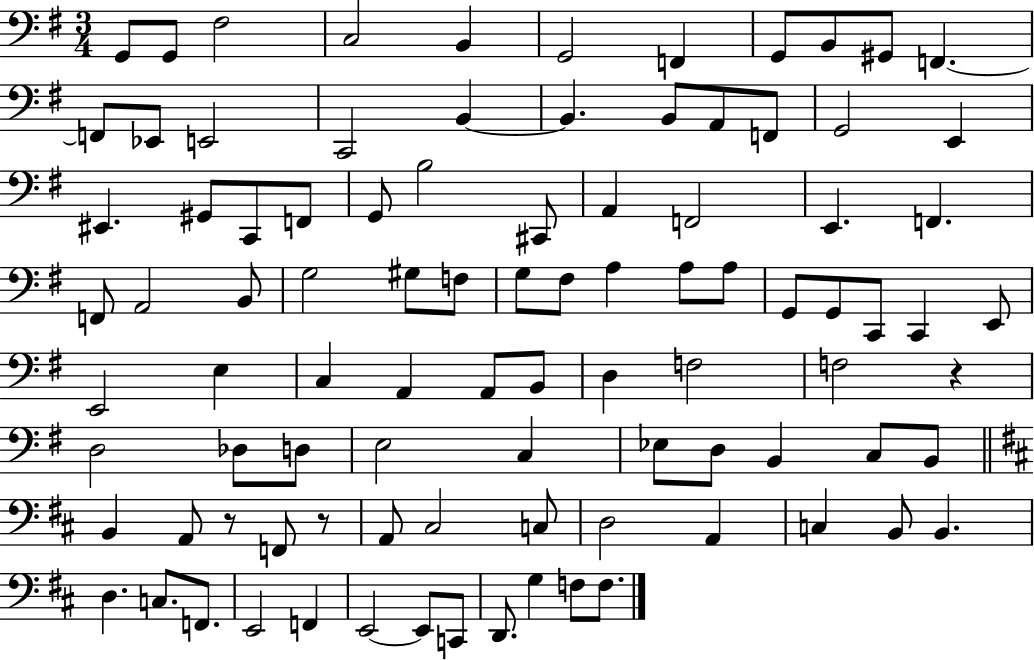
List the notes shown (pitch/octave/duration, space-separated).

G2/e G2/e F#3/h C3/h B2/q G2/h F2/q G2/e B2/e G#2/e F2/q. F2/e Eb2/e E2/h C2/h B2/q B2/q. B2/e A2/e F2/e G2/h E2/q E#2/q. G#2/e C2/e F2/e G2/e B3/h C#2/e A2/q F2/h E2/q. F2/q. F2/e A2/h B2/e G3/h G#3/e F3/e G3/e F#3/e A3/q A3/e A3/e G2/e G2/e C2/e C2/q E2/e E2/h E3/q C3/q A2/q A2/e B2/e D3/q F3/h F3/h R/q D3/h Db3/e D3/e E3/h C3/q Eb3/e D3/e B2/q C3/e B2/e B2/q A2/e R/e F2/e R/e A2/e C#3/h C3/e D3/h A2/q C3/q B2/e B2/q. D3/q. C3/e. F2/e. E2/h F2/q E2/h E2/e C2/e D2/e. G3/q F3/e F3/e.